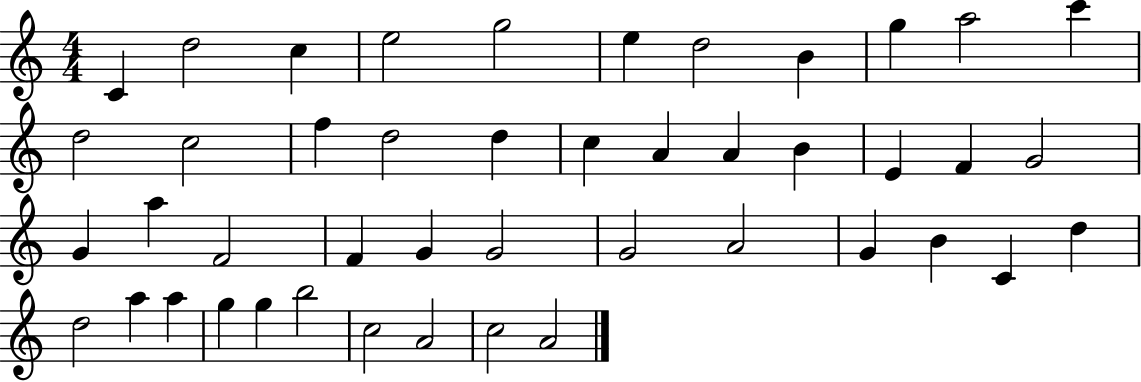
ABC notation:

X:1
T:
M:4/4
L:1/8
K:C
C2 d4 c2 | e4 g4 | e2 d4 B2 | g2 a4 c'2 |
d4 c4 | f2 d4 d2 | c2 A2 A2 B2 | E2 F2 G4 |
G2 a2 F4 | F2 G2 G4 | G4 A4 | G2 B2 C2 d2 |
d4 a2 a2 | g2 g2 b4 | c4 A4 | c4 A4 |]